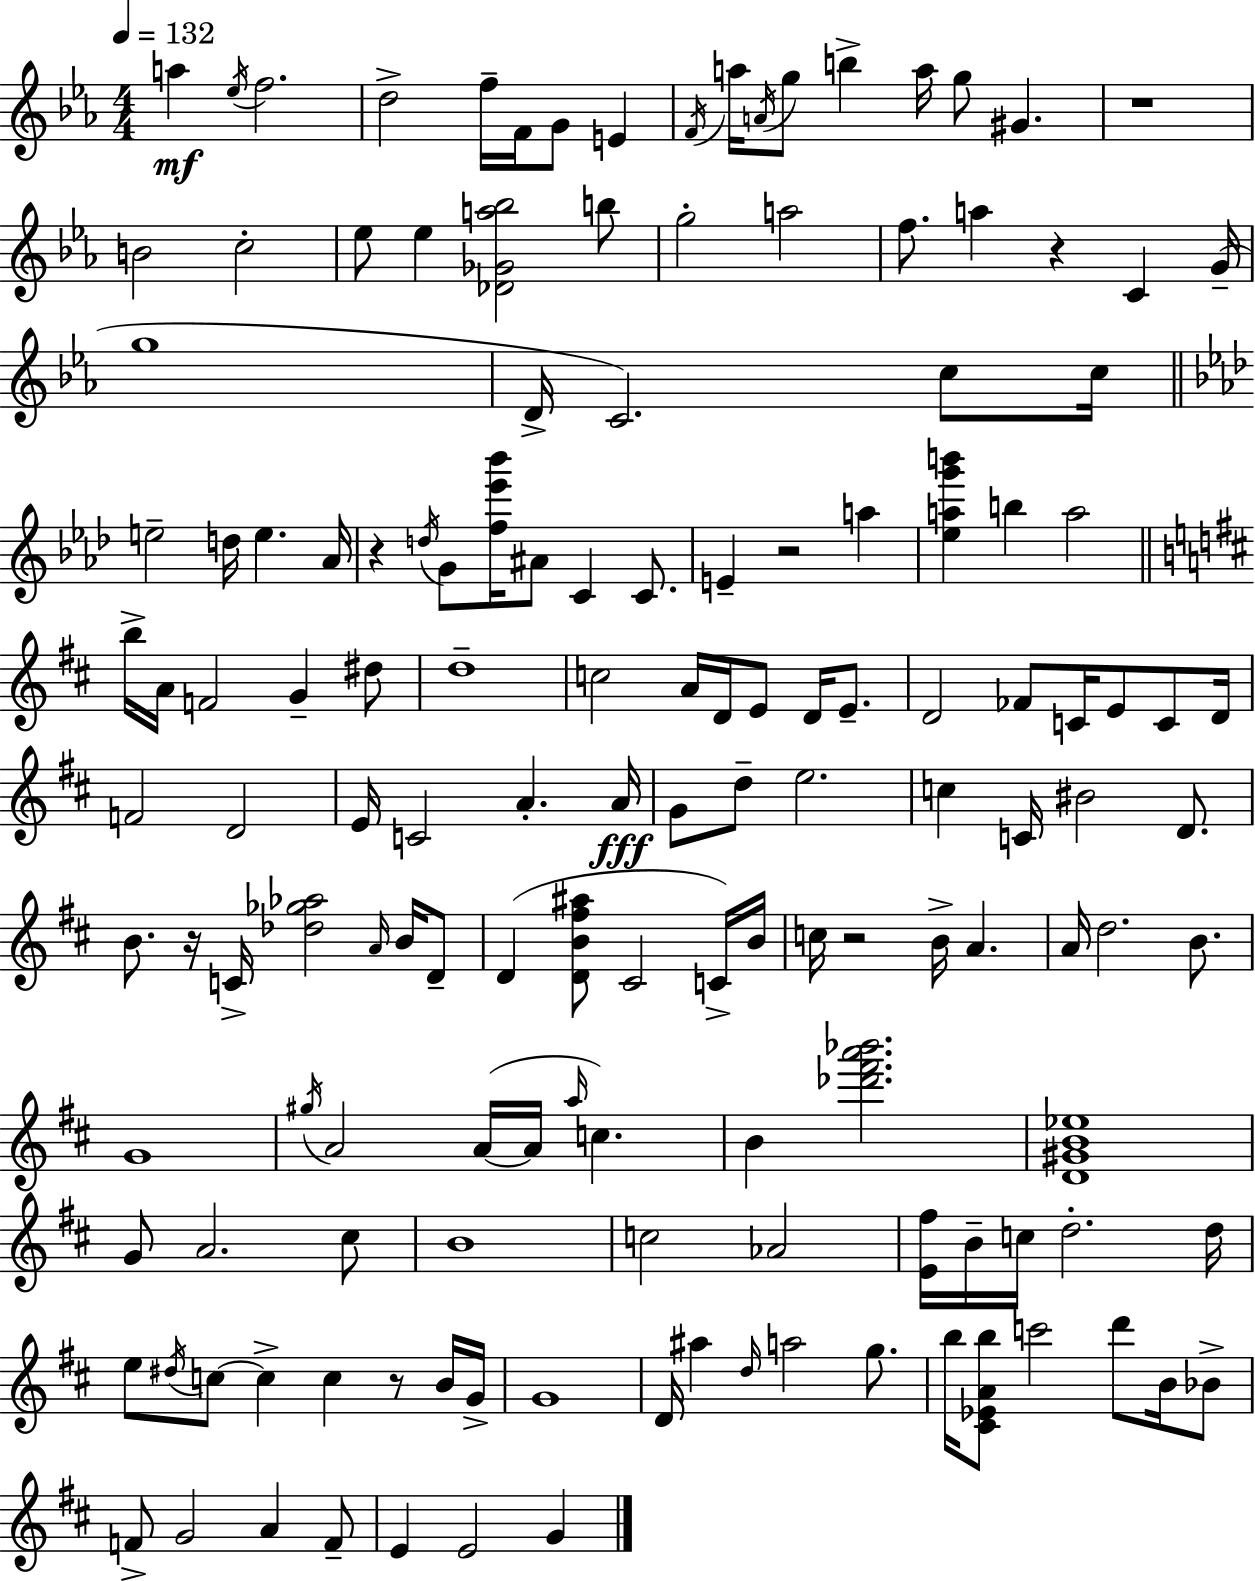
A5/q {Eb5/s} F5/h. D5/h F5/s F4/s G4/e E4/q {F4/s} A5/s {A4/s} G5/e B5/q A5/s G5/e G#4/q. R/w B4/h C5/h Eb5/e Eb5/q [Db4,Gb4,A5,Bb5]/h B5/e G5/h A5/h F5/e. A5/q R/q C4/q G4/s G5/w D4/s C4/h. C5/e C5/s E5/h D5/s E5/q. Ab4/s R/q {D5/s} G4/e [F5,Eb6,Bb6]/s A#4/e C4/q C4/e. E4/q R/h A5/q [Eb5,A5,G6,B6]/q B5/q A5/h B5/s A4/s F4/h G4/q D#5/e D5/w C5/h A4/s D4/s E4/e D4/s E4/e. D4/h Fb4/e C4/s E4/e C4/e D4/s F4/h D4/h E4/s C4/h A4/q. A4/s G4/e D5/e E5/h. C5/q C4/s B#4/h D4/e. B4/e. R/s C4/s [Db5,Gb5,Ab5]/h {A4/s} B4/s D4/e D4/q [D4,B4,F#5,A#5]/e C#4/h C4/s B4/s C5/s R/h B4/s A4/q. A4/s D5/h. B4/e. G4/w {G#5/s} A4/h A4/s A4/s {A5/s} C5/q. B4/q [Db6,F#6,A6,Bb6]/h. [D4,G#4,B4,Eb5]/w G4/e A4/h. C#5/e B4/w C5/h Ab4/h [E4,F#5]/s B4/s C5/s D5/h. D5/s E5/e {D#5/s} C5/e C5/q C5/q R/e B4/s G4/s G4/w D4/s A#5/q {D5/s} A5/h G5/e. B5/s [C#4,Eb4,A4,B5]/e C6/h D6/e B4/s Bb4/e F4/e G4/h A4/q F4/e E4/q E4/h G4/q